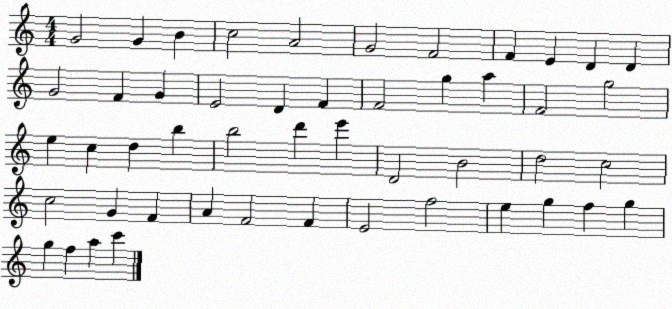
X:1
T:
M:4/4
L:1/8
K:C
G4 G2 B2 | c4 A4 | G4 F4 | F2 E2 D2 D2 |
G4 F2 G2 | E4 D2 F2 | F4 g2 a2 | F4 g4 |
e2 c2 d2 b2 | b4 d'2 e'2 | D4 B4 | d4 c4 |
c4 G2 F2 | A2 F4 F2 | E4 f4 | e2 g2 f2 g2 |
g2 f2 a2 c'2 |]